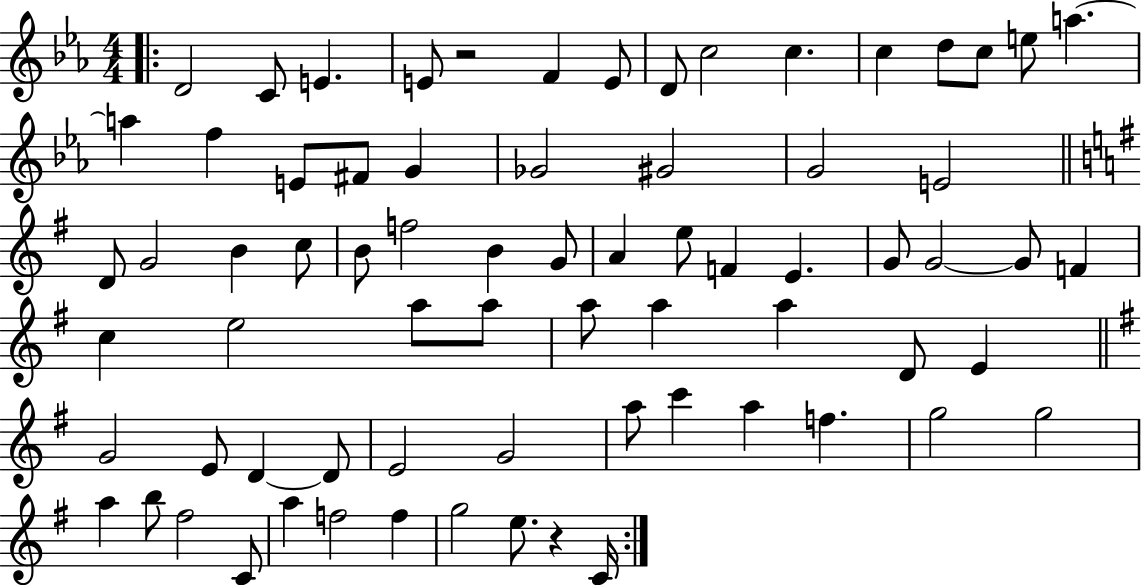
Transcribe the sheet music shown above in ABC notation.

X:1
T:
M:4/4
L:1/8
K:Eb
|: D4 C =E3 | =E z4 F2 =E | D c4 c3 | c2 d c =e =a3- |
=a2 f2 =E ^F G2 | _G4 ^G4 | G4 =E4 ||
K:G
D G4 B2 c | B =f4 B2 G | A2 e =F2 E3 | G G4- G =F2 |
c2 e4 a a | a a2 a2 D E2 ||
K:Em
G4 E D2- D | E4 G4 | a c'2 a2 =f3 | g4 g4 |
a2 b f4 C | a2 =f4 =f2 | g4 e3/2 z2 C/2 :|